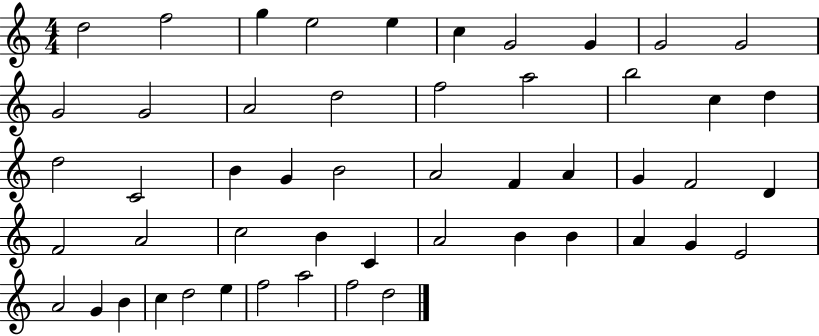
X:1
T:
M:4/4
L:1/8
K:C
d4 f4 | g2 e4 e2 | c2 G4 G2 | G4 G4 |
G4 G4 | A4 d4 | f4 a4 | b4 c2 d2 |
d4 C4 | B2 G2 B4 | A4 F2 A2 | G2 F4 D2 |
F4 A4 | c4 B2 C2 | A4 B2 B2 | A2 G2 E4 |
A4 G2 B2 | c2 d4 e2 | f4 a4 | f4 d4 |]